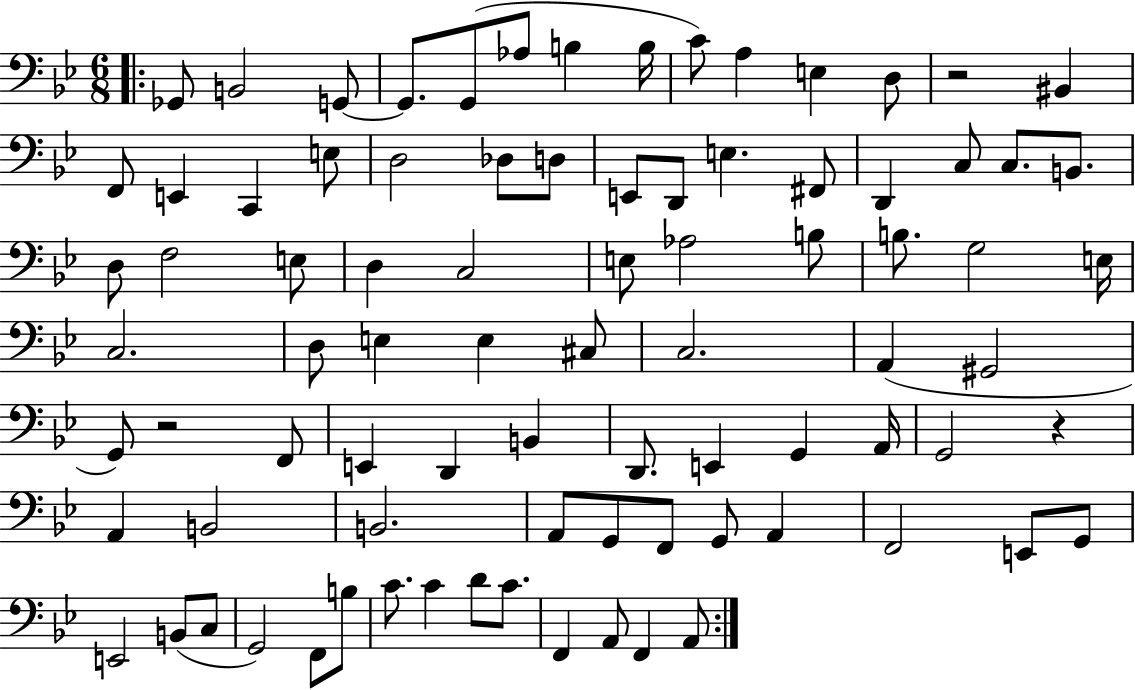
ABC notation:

X:1
T:
M:6/8
L:1/8
K:Bb clef=bass
|: _G,, =B,,4 =G,,- | G,,3/2 (G,, _A, =B,2 =B,/2 | C) A,2 =E,2 D, | z4 ^B,,2 |
F,, =E,,2 C,,2 =E, | D,4 _D, =D, | =E,, D,, =E,3 ^F,, | D,,2 C, C,3/2 =B,,3/2 |
D, F,4 =E, | D,2 C,4 | =E, _A,4 =B, | =B,3/2 G,4 =E,/2 |
C,6 | D, =E,2 =E,2 ^C, | C,6 | (A,,2 ^G,,4 |
G,,) z4 F,, | =E,,2 D,,2 =B,,2 | D,,3/2 =E,,2 G,,2 A,,/2 | G,,4 z2 |
A,,2 =B,,4 | =B,,6 | A,, G,, F,, G,, A,,2 | F,,4 =E,, G,, |
=E,,4 (=B,, C, | G,,4) F,, =B, | C3/2 C2 D C3/2 | F,,2 A,, F,,2 A,, :|